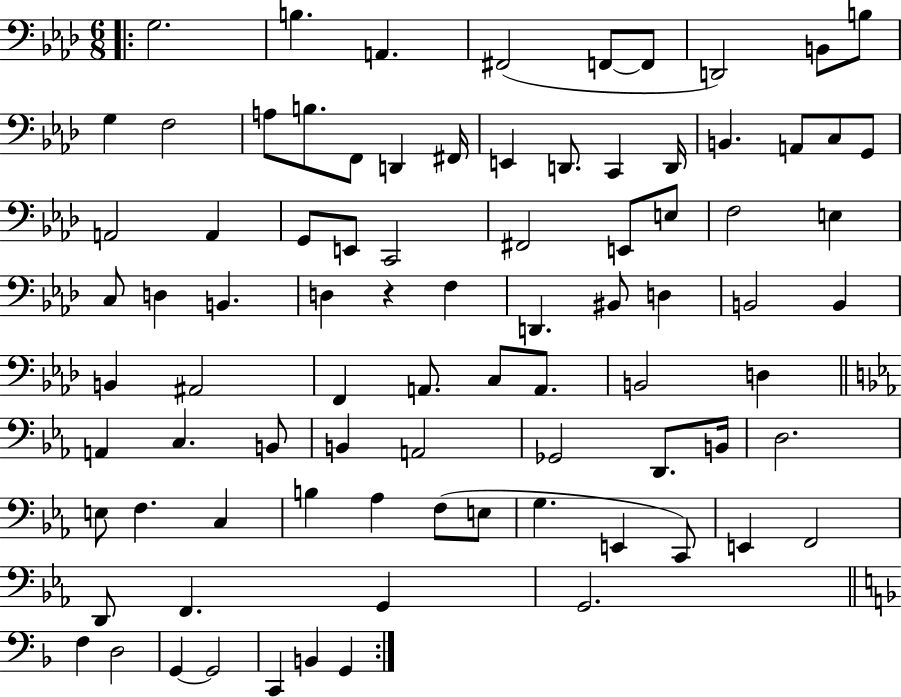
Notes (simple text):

G3/h. B3/q. A2/q. F#2/h F2/e F2/e D2/h B2/e B3/e G3/q F3/h A3/e B3/e. F2/e D2/q F#2/s E2/q D2/e. C2/q D2/s B2/q. A2/e C3/e G2/e A2/h A2/q G2/e E2/e C2/h F#2/h E2/e E3/e F3/h E3/q C3/e D3/q B2/q. D3/q R/q F3/q D2/q. B#2/e D3/q B2/h B2/q B2/q A#2/h F2/q A2/e. C3/e A2/e. B2/h D3/q A2/q C3/q. B2/e B2/q A2/h Gb2/h D2/e. B2/s D3/h. E3/e F3/q. C3/q B3/q Ab3/q F3/e E3/e G3/q. E2/q C2/e E2/q F2/h D2/e F2/q. G2/q G2/h. F3/q D3/h G2/q G2/h C2/q B2/q G2/q